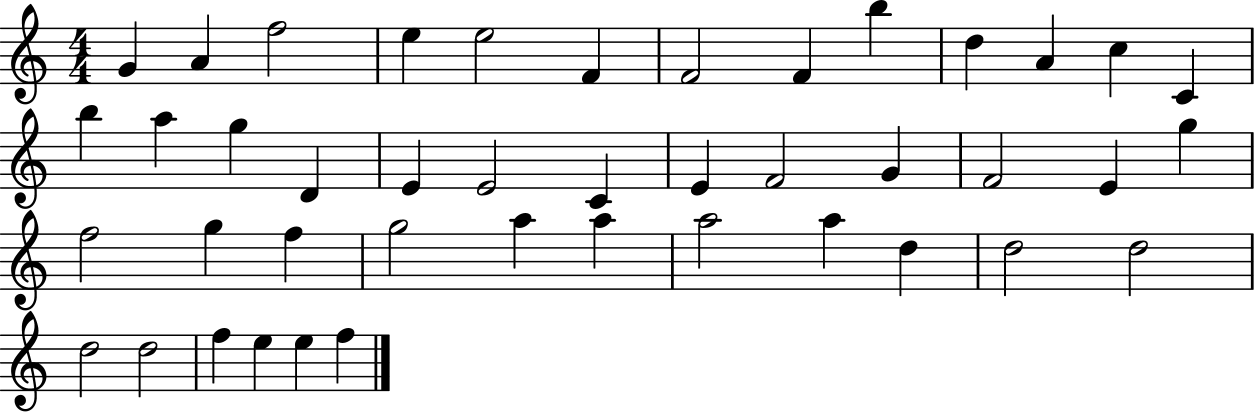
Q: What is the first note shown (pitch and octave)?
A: G4